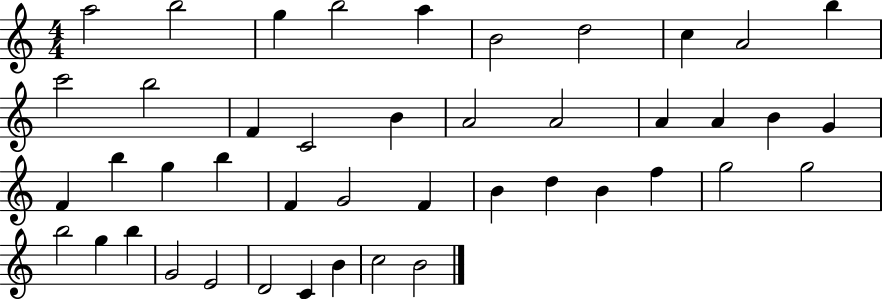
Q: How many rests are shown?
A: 0